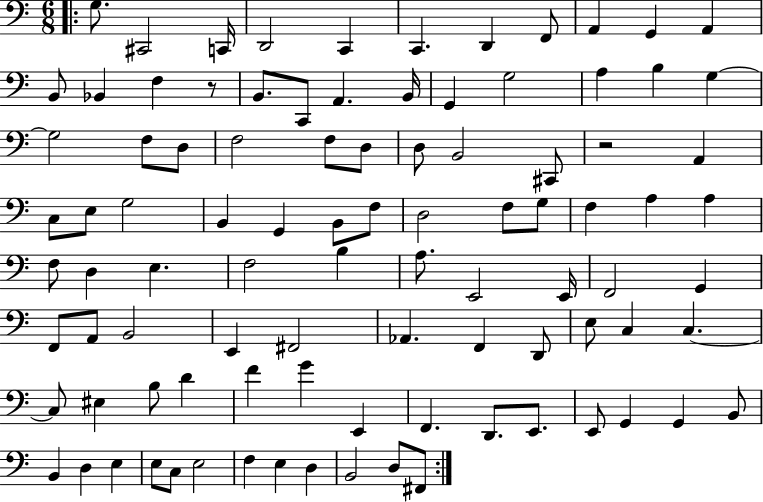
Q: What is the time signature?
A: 6/8